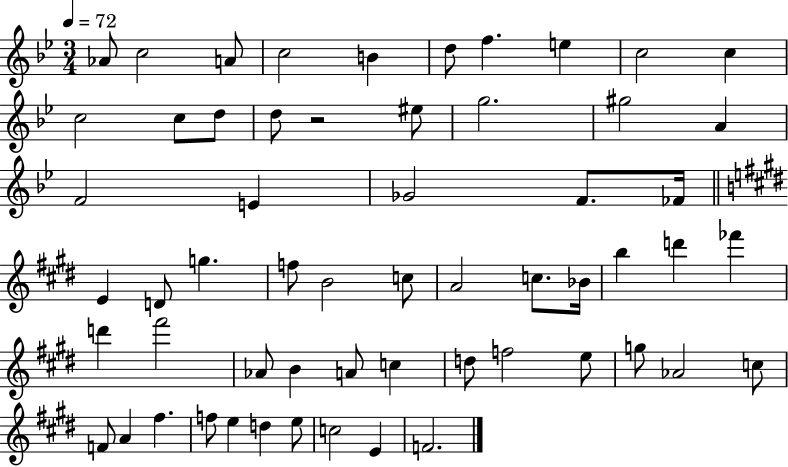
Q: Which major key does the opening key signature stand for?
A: Bb major